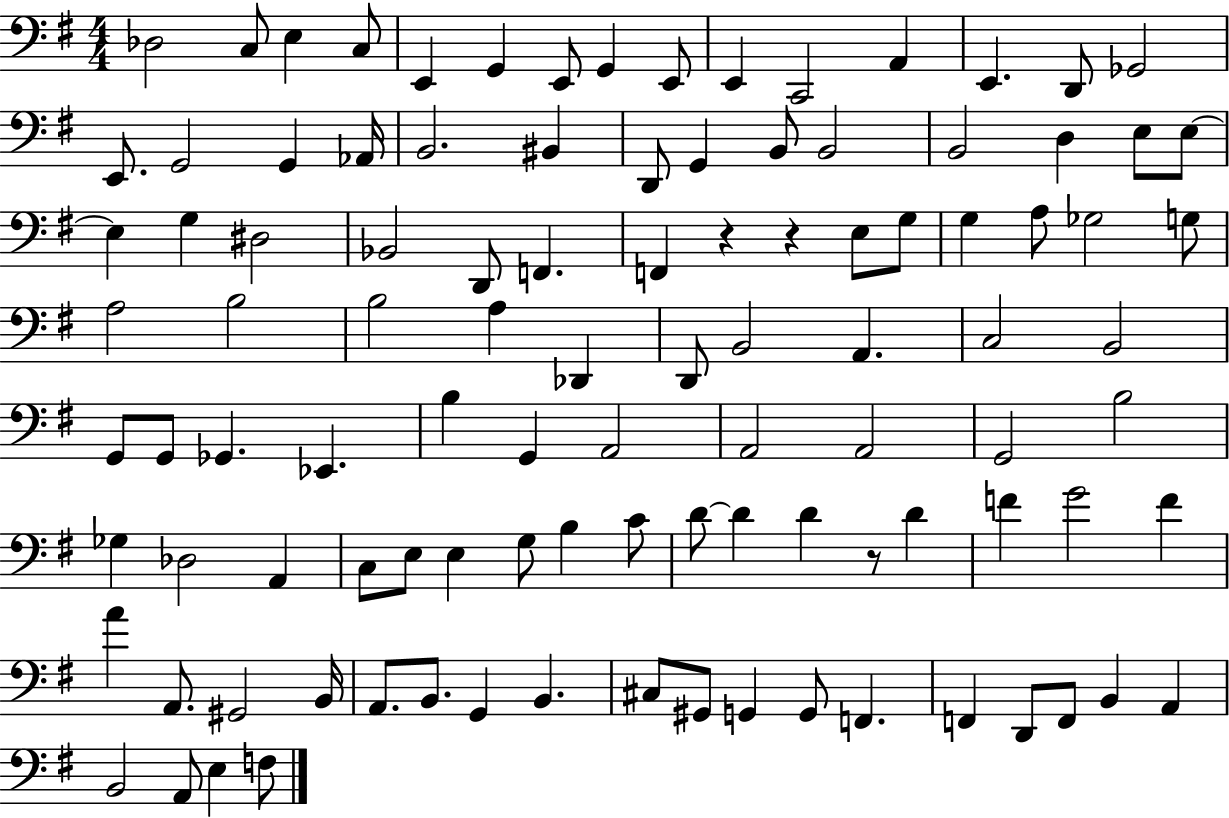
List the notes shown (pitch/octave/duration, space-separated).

Db3/h C3/e E3/q C3/e E2/q G2/q E2/e G2/q E2/e E2/q C2/h A2/q E2/q. D2/e Gb2/h E2/e. G2/h G2/q Ab2/s B2/h. B#2/q D2/e G2/q B2/e B2/h B2/h D3/q E3/e E3/e E3/q G3/q D#3/h Bb2/h D2/e F2/q. F2/q R/q R/q E3/e G3/e G3/q A3/e Gb3/h G3/e A3/h B3/h B3/h A3/q Db2/q D2/e B2/h A2/q. C3/h B2/h G2/e G2/e Gb2/q. Eb2/q. B3/q G2/q A2/h A2/h A2/h G2/h B3/h Gb3/q Db3/h A2/q C3/e E3/e E3/q G3/e B3/q C4/e D4/e D4/q D4/q R/e D4/q F4/q G4/h F4/q A4/q A2/e. G#2/h B2/s A2/e. B2/e. G2/q B2/q. C#3/e G#2/e G2/q G2/e F2/q. F2/q D2/e F2/e B2/q A2/q B2/h A2/e E3/q F3/e